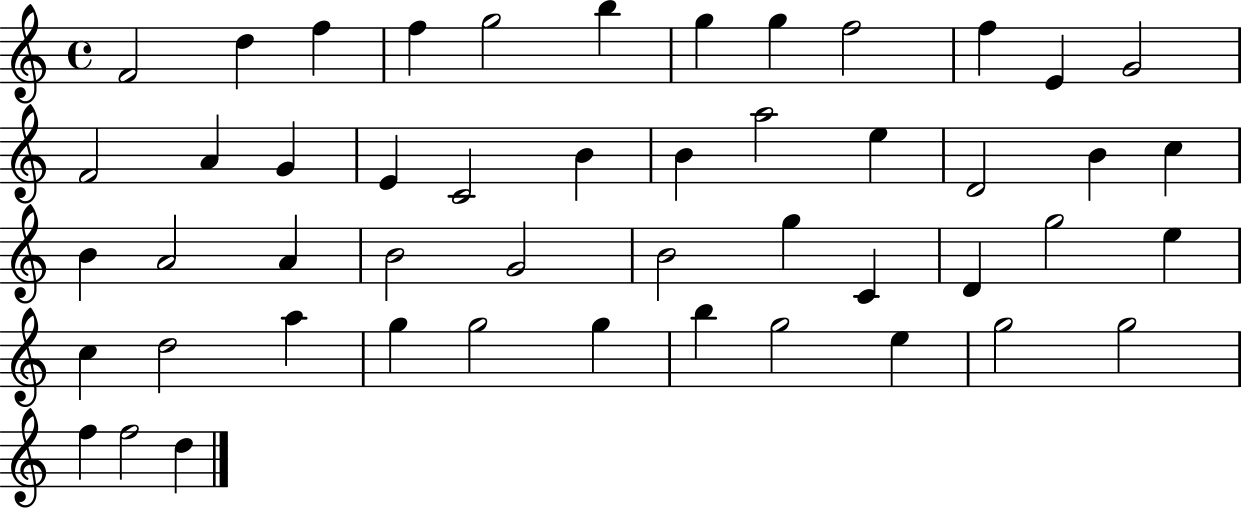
F4/h D5/q F5/q F5/q G5/h B5/q G5/q G5/q F5/h F5/q E4/q G4/h F4/h A4/q G4/q E4/q C4/h B4/q B4/q A5/h E5/q D4/h B4/q C5/q B4/q A4/h A4/q B4/h G4/h B4/h G5/q C4/q D4/q G5/h E5/q C5/q D5/h A5/q G5/q G5/h G5/q B5/q G5/h E5/q G5/h G5/h F5/q F5/h D5/q